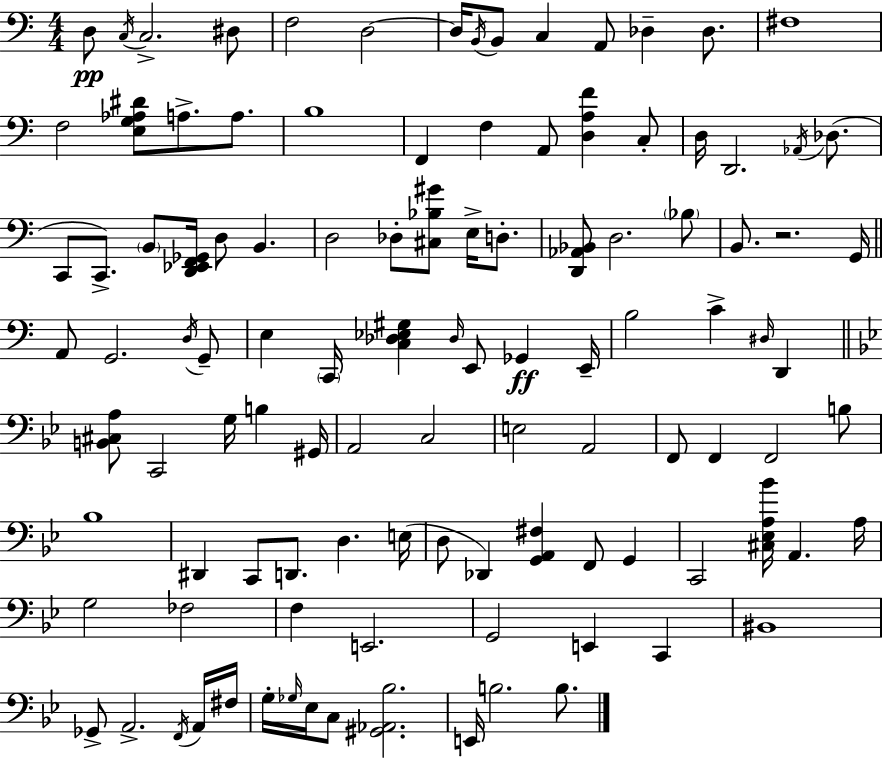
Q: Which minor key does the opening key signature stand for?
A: A minor